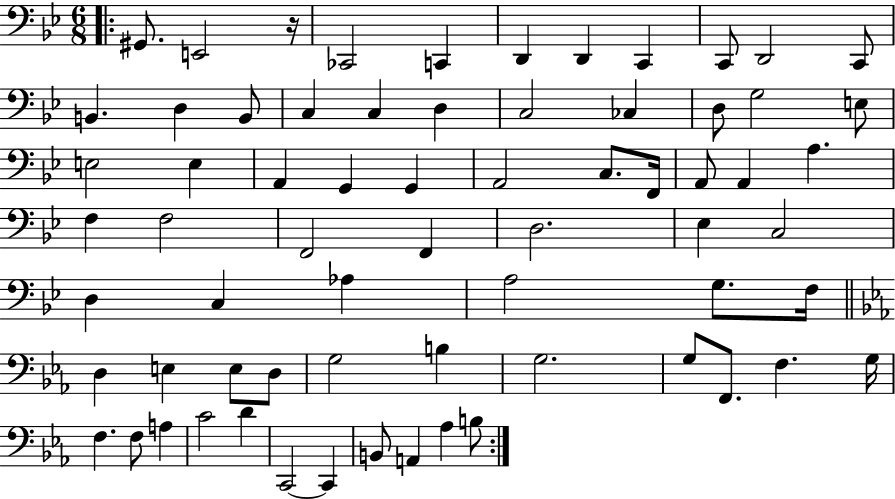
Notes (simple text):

G#2/e. E2/h R/s Cb2/h C2/q D2/q D2/q C2/q C2/e D2/h C2/e B2/q. D3/q B2/e C3/q C3/q D3/q C3/h Cb3/q D3/e G3/h E3/e E3/h E3/q A2/q G2/q G2/q A2/h C3/e. F2/s A2/e A2/q A3/q. F3/q F3/h F2/h F2/q D3/h. Eb3/q C3/h D3/q C3/q Ab3/q A3/h G3/e. F3/s D3/q E3/q E3/e D3/e G3/h B3/q G3/h. G3/e F2/e. F3/q. G3/s F3/q. F3/e A3/q C4/h D4/q C2/h C2/q B2/e A2/q Ab3/q B3/e